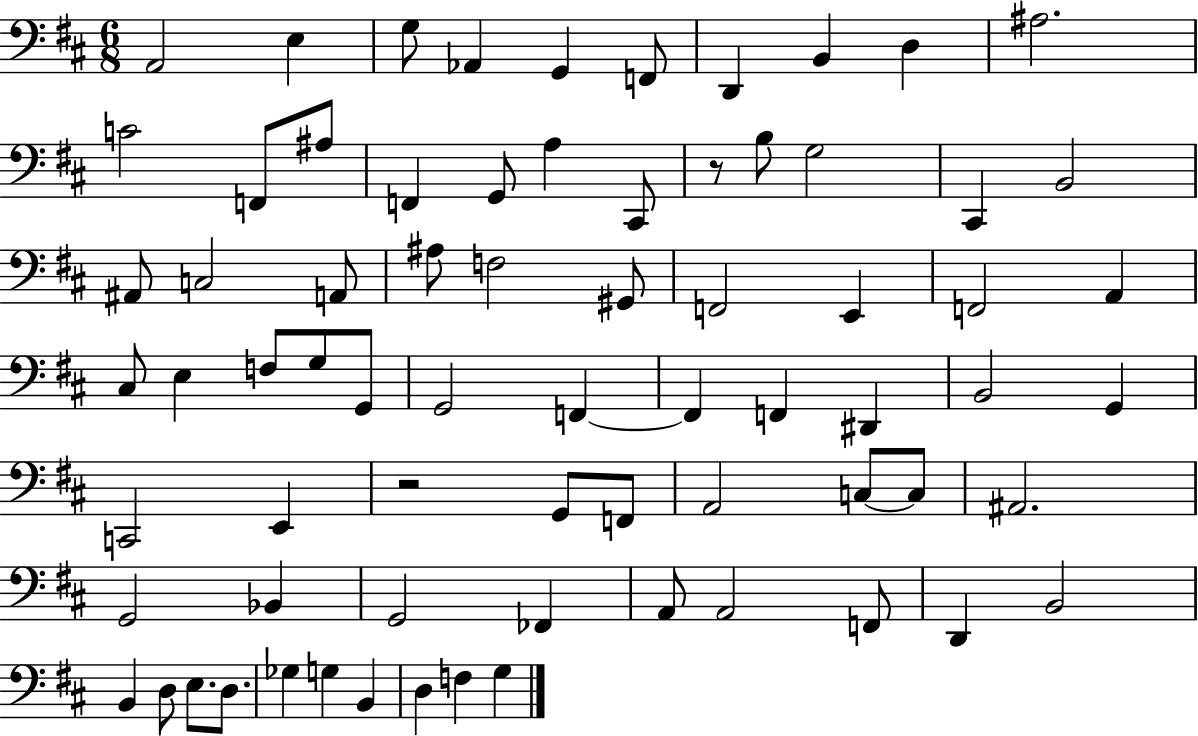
{
  \clef bass
  \numericTimeSignature
  \time 6/8
  \key d \major
  a,2 e4 | g8 aes,4 g,4 f,8 | d,4 b,4 d4 | ais2. | \break c'2 f,8 ais8 | f,4 g,8 a4 cis,8 | r8 b8 g2 | cis,4 b,2 | \break ais,8 c2 a,8 | ais8 f2 gis,8 | f,2 e,4 | f,2 a,4 | \break cis8 e4 f8 g8 g,8 | g,2 f,4~ | f,4 f,4 dis,4 | b,2 g,4 | \break c,2 e,4 | r2 g,8 f,8 | a,2 c8~ c8 | ais,2. | \break g,2 bes,4 | g,2 fes,4 | a,8 a,2 f,8 | d,4 b,2 | \break b,4 d8 e8. d8. | ges4 g4 b,4 | d4 f4 g4 | \bar "|."
}